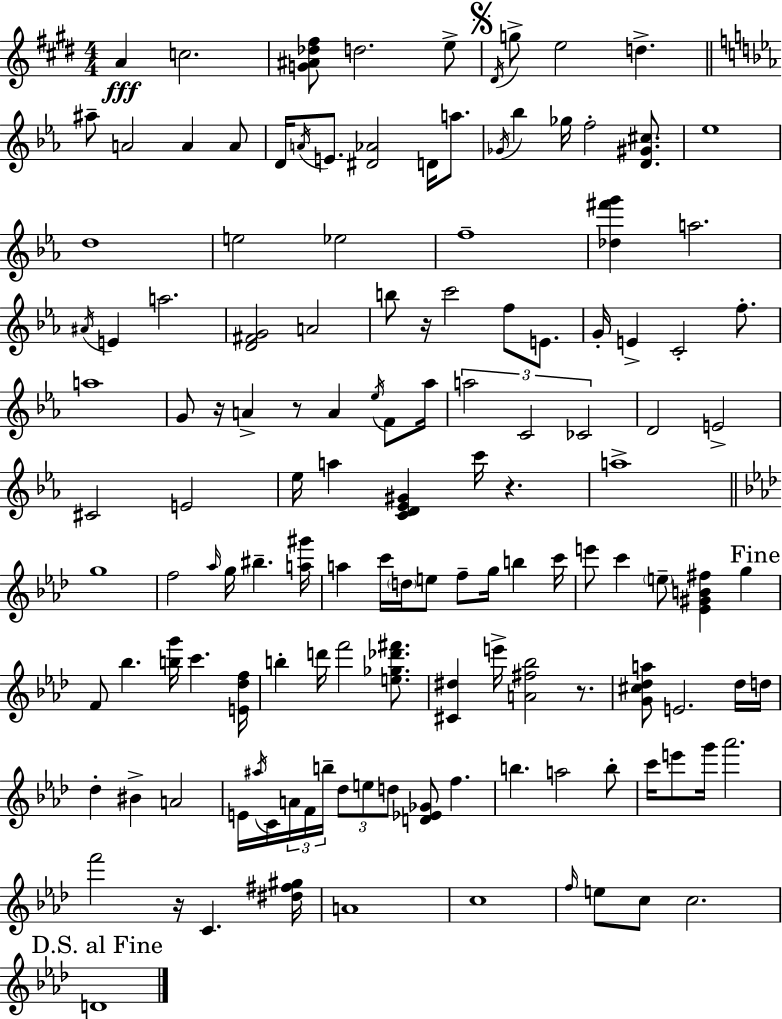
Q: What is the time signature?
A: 4/4